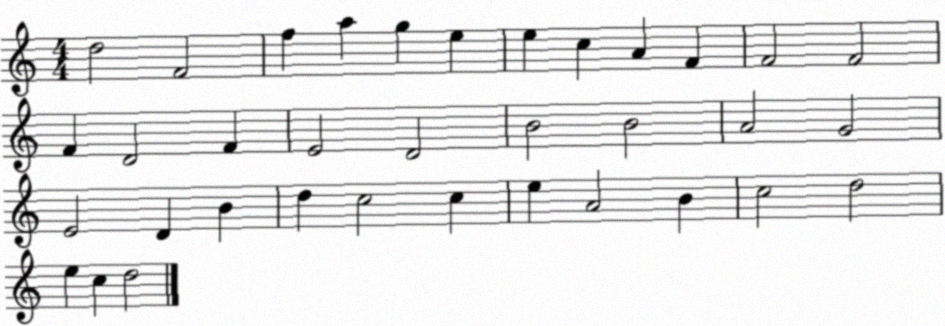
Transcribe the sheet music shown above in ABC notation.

X:1
T:
M:4/4
L:1/8
K:C
d4 F4 | f2 a2 g2 e2 | e2 c2 A2 F2 | F4 F4 |
F2 D4 F2 | E4 D4 | B4 B4 | A4 G4 |
E4 D2 B2 | d2 c4 c2 | e2 A4 B2 | c4 d4 |
e2 c2 d4 |]